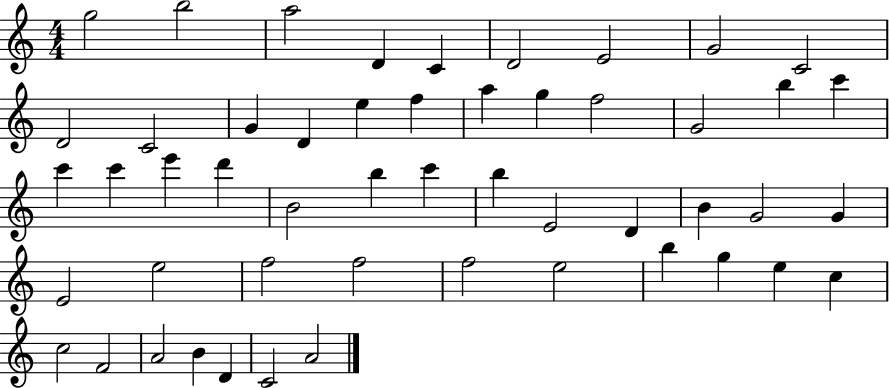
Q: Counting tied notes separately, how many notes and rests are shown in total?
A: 51